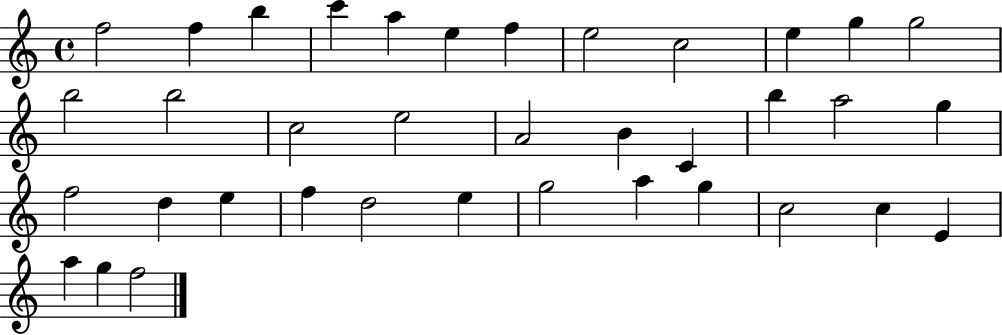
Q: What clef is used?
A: treble